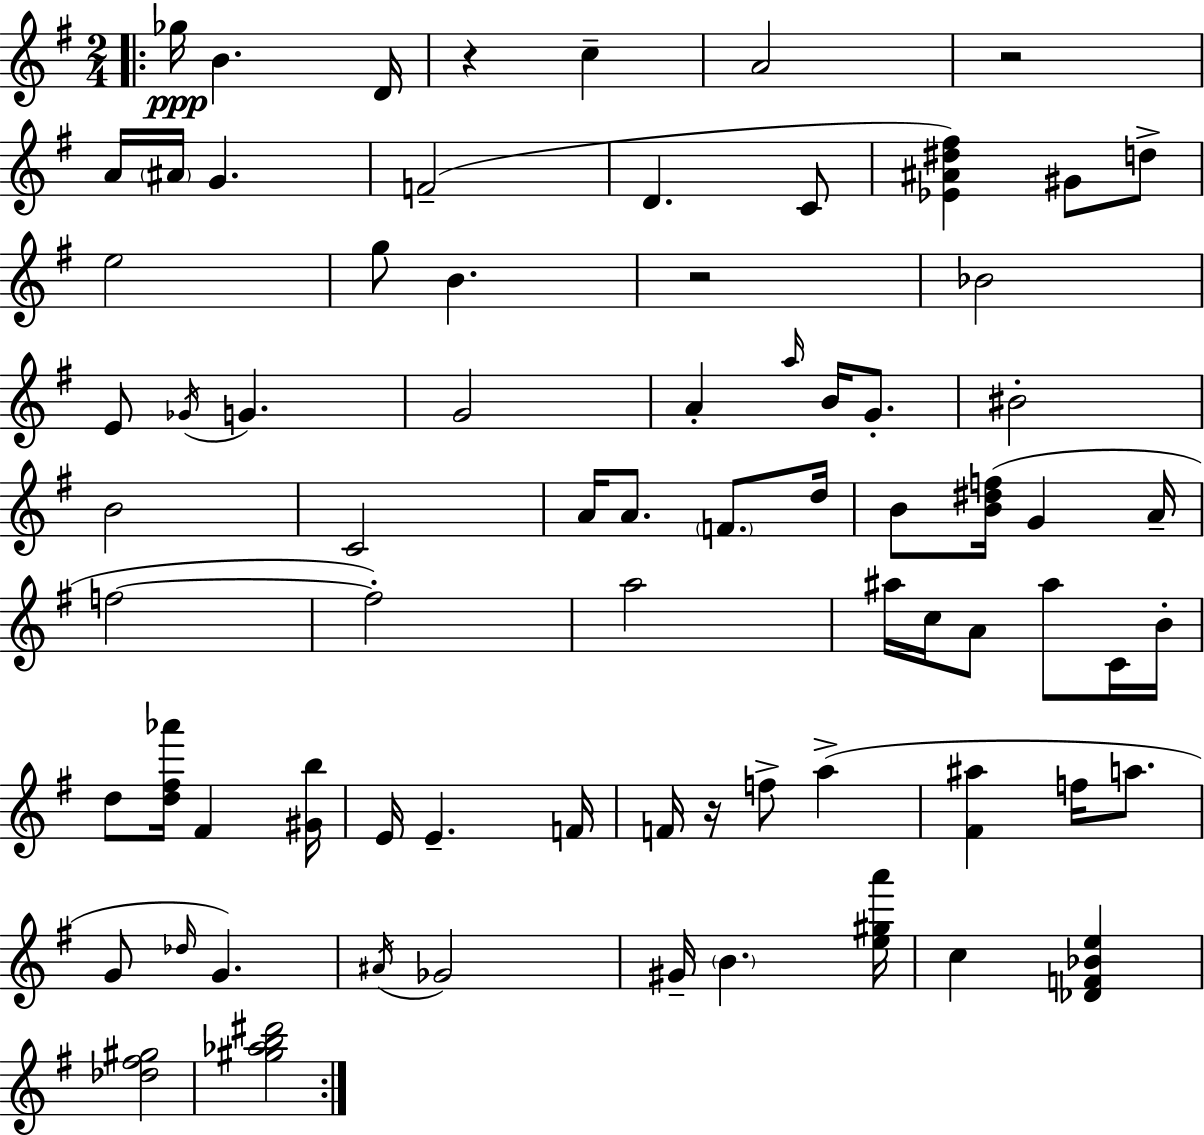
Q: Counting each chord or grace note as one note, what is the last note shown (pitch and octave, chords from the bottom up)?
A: [G#5,Ab5,B5,D#6]